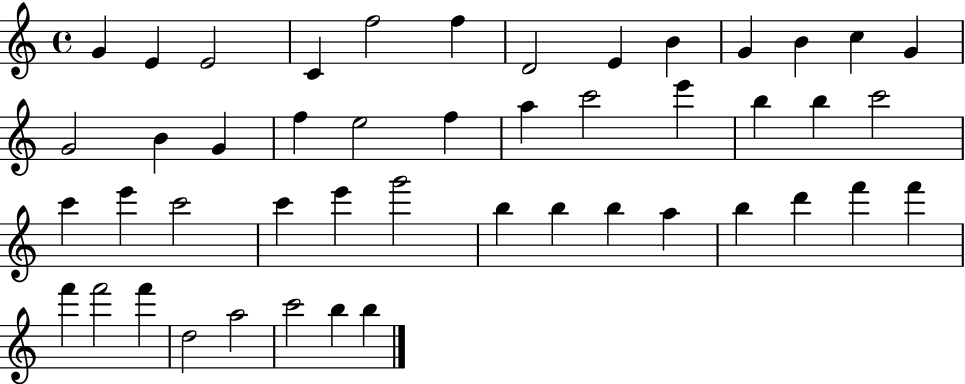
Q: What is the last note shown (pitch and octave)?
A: B5